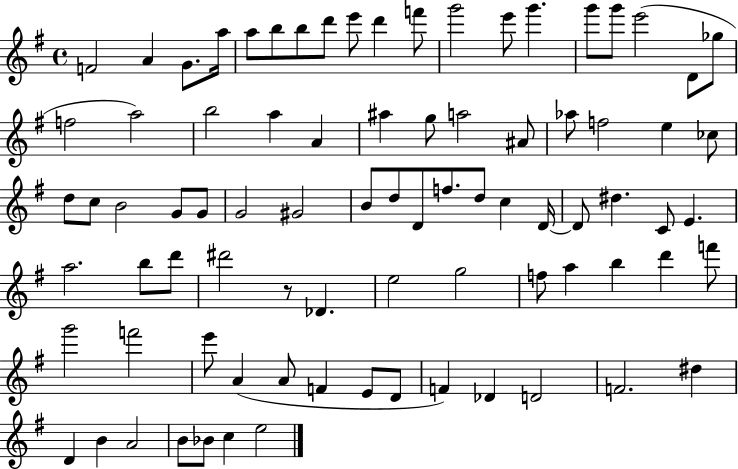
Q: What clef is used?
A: treble